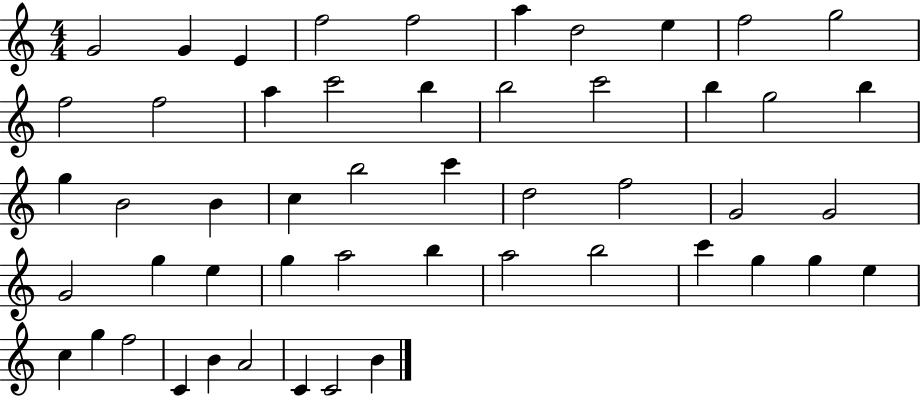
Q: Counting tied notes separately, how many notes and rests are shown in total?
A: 51